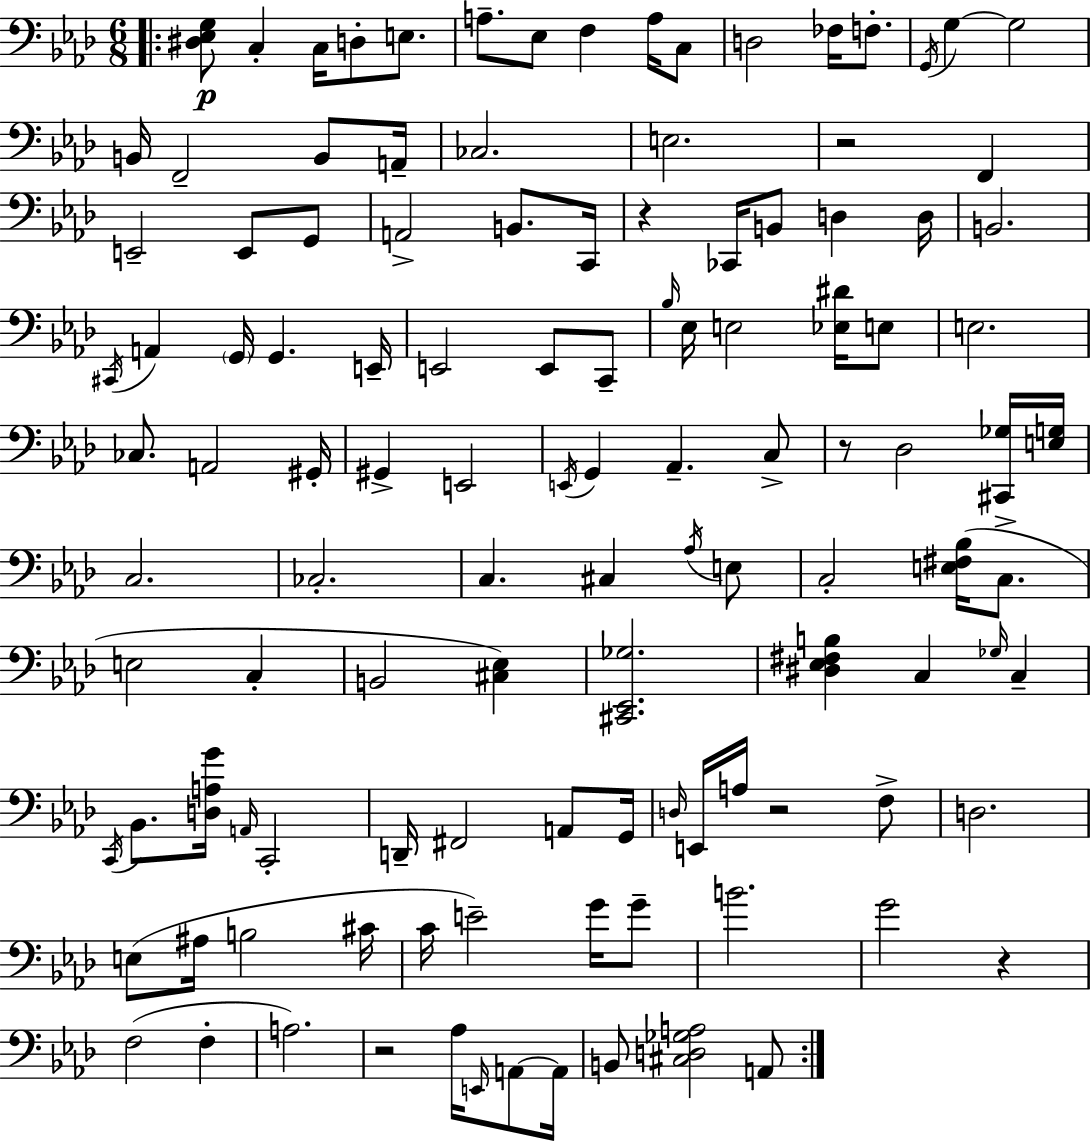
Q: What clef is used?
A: bass